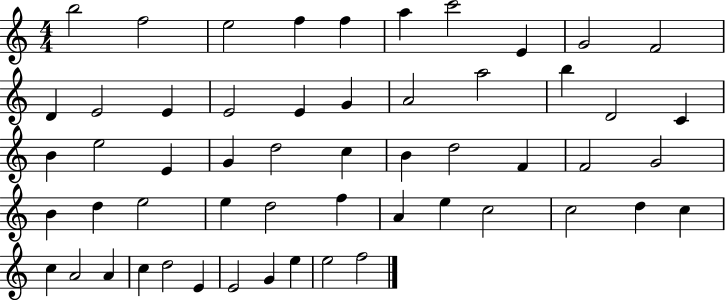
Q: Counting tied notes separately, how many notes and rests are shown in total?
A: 55